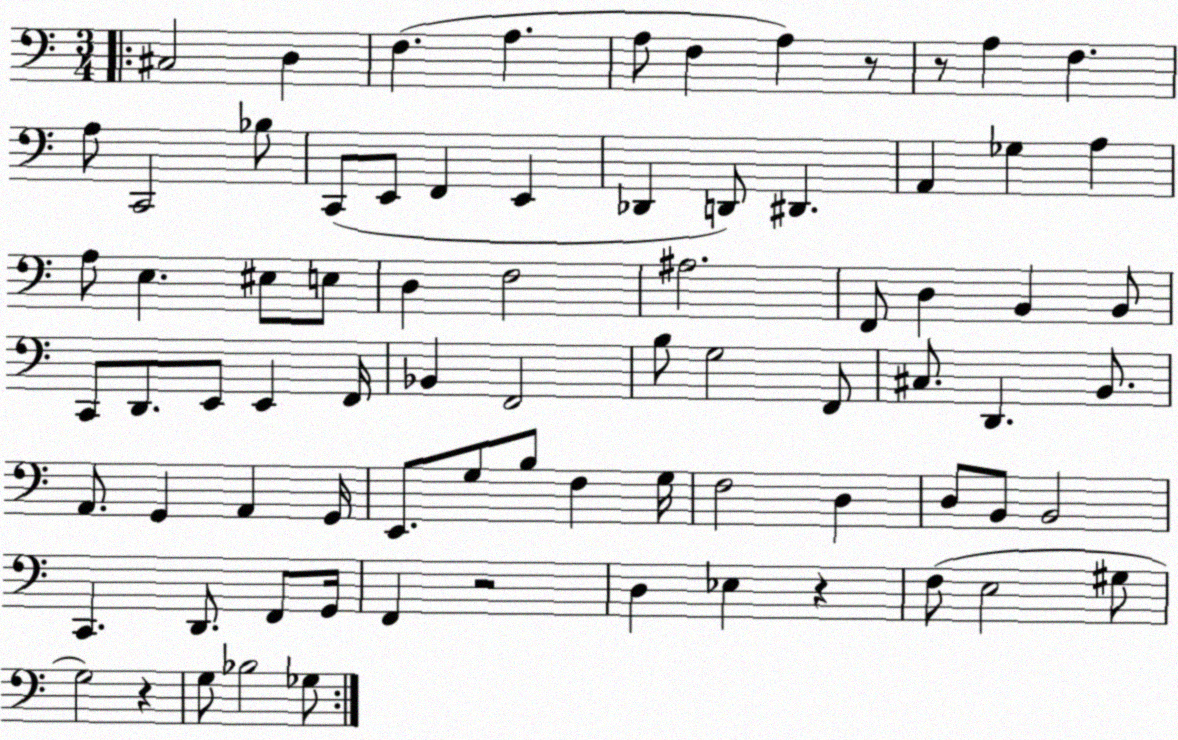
X:1
T:
M:3/4
L:1/8
K:C clef=bass
|: ^C,4 D,2 | (F,3 A,3 | A, F,2 A,2) z | z A,2 F,3 |
A, C,,4 _B, | (C,, E,, F,,2 E,,2 | _D,,2 =D,,) ^D,,3 | A,,2 _G,2 A,2 |
A, E,3 ^E, =E, | D,2 F,4 | ^A,6 | F,, D,2 B,,2 B,, |
C,, D,,3/2 E,, E,,2 F,,/2 | _B,,2 F,,4 | B, G,4 F,, | ^C,3/2 D,,3 B,,3/2 |
A,,3/2 G,,2 A,,2 G,,/2 | E,,3/2 G, B, F,2 G,/2 | F,4 D,2 | D, B,, B,,4 |
C,,3 D,,3/2 F,, G,,/2 | F,,2 z4 | D,2 _E,2 z2 | (F, E,4 ^G, |
G,4) z2 | G, _B,4 _G, :|